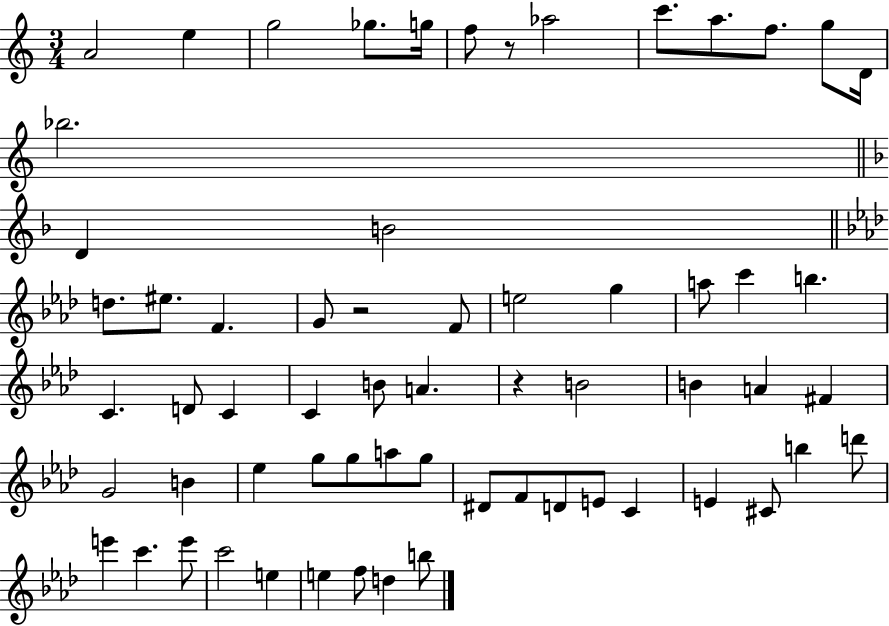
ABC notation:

X:1
T:
M:3/4
L:1/8
K:C
A4 e2 | g4 _g3/2 =g/2 | f z _a4 | c'3/2 a3/2 f3/2 g D/2 |
_b6 ||
K:Dm
D2 =B4 ||
K:Ab
=d3/2 ^e3/2 F3 | G z4 F | =e4 g2 | =a c'2 =b3 |
C3 =D C2 | C2 =B =A3 | z2 =B4 | =B2 =A2 ^F2 |
G4 =B2 | e2 g g =a g | ^D F =D =E C2 | =E2 ^C =b2 =d' |
=e'2 c'3 =e' | c'4 =e2 | =e2 f =d2 =b |]